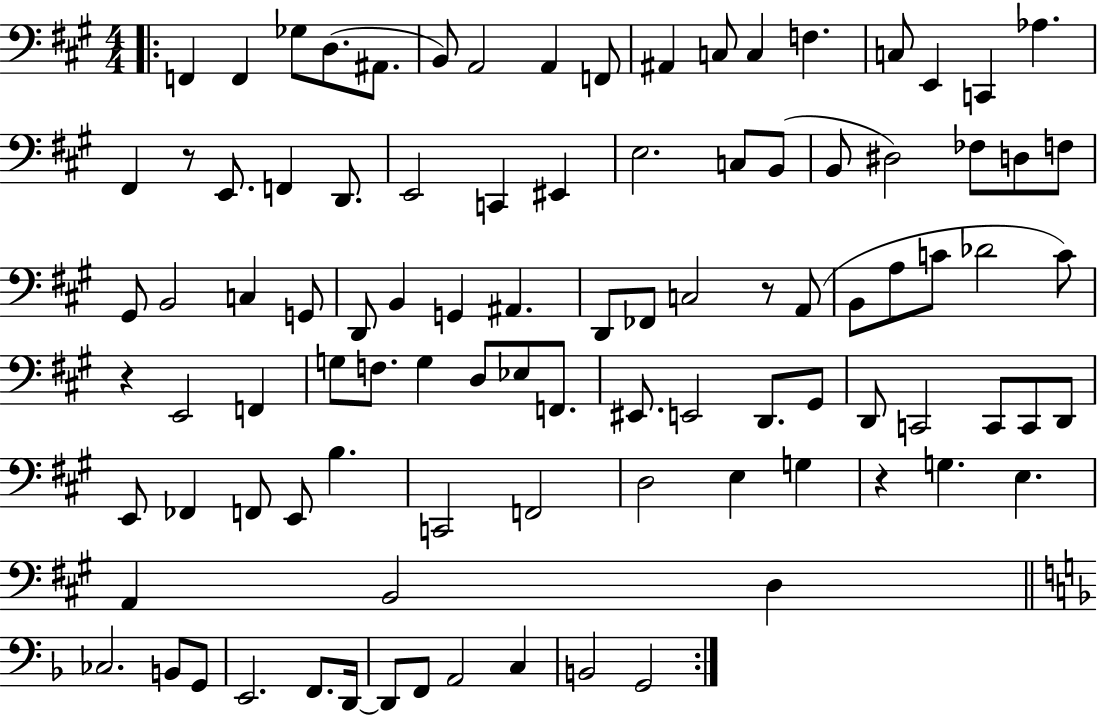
{
  \clef bass
  \numericTimeSignature
  \time 4/4
  \key a \major
  \repeat volta 2 { \bar ".|:" f,4 f,4 ges8 d8.( ais,8. | b,8) a,2 a,4 f,8 | ais,4 c8 c4 f4. | c8 e,4 c,4 aes4. | \break fis,4 r8 e,8. f,4 d,8. | e,2 c,4 eis,4 | e2. c8 b,8( | b,8 dis2) fes8 d8 f8 | \break gis,8 b,2 c4 g,8 | d,8 b,4 g,4 ais,4. | d,8 fes,8 c2 r8 a,8( | b,8 a8 c'8 des'2 c'8) | \break r4 e,2 f,4 | g8 f8. g4 d8 ees8 f,8. | eis,8. e,2 d,8. gis,8 | d,8 c,2 c,8 c,8 d,8 | \break e,8 fes,4 f,8 e,8 b4. | c,2 f,2 | d2 e4 g4 | r4 g4. e4. | \break a,4 b,2 d4 | \bar "||" \break \key f \major ces2. b,8 g,8 | e,2. f,8. d,16~ | d,8 f,8 a,2 c4 | b,2 g,2 | \break }
}